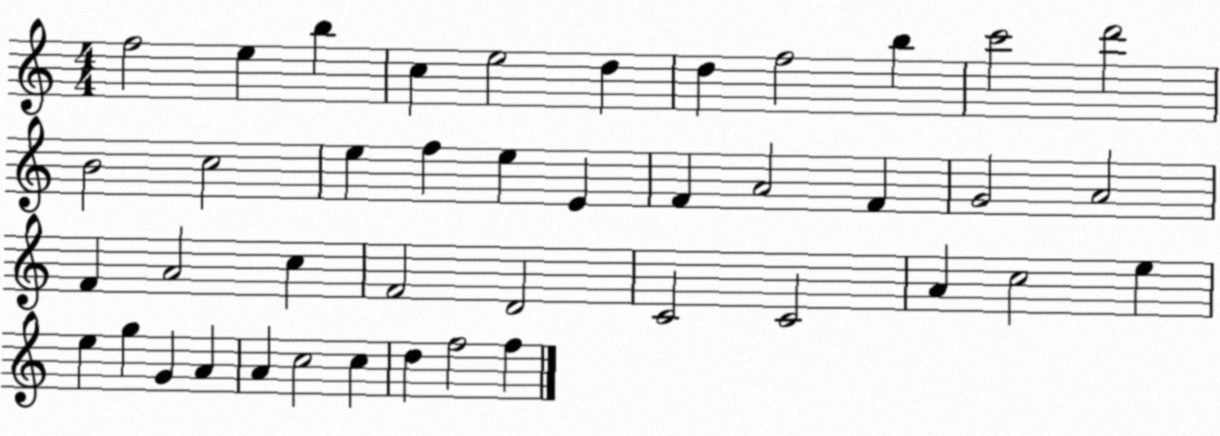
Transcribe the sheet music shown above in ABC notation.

X:1
T:
M:4/4
L:1/8
K:C
f4 e2 b2 | c2 e4 d2 | d2 f4 b2 | c'4 d'4 |
B4 c4 | e2 f2 e2 E2 | F2 A4 F2 | G4 A4 |
F2 A4 c2 | F4 D4 | C4 C4 | A2 c4 e2 |
e2 g2 G2 A2 | A2 c4 c2 | d2 f4 f2 |]